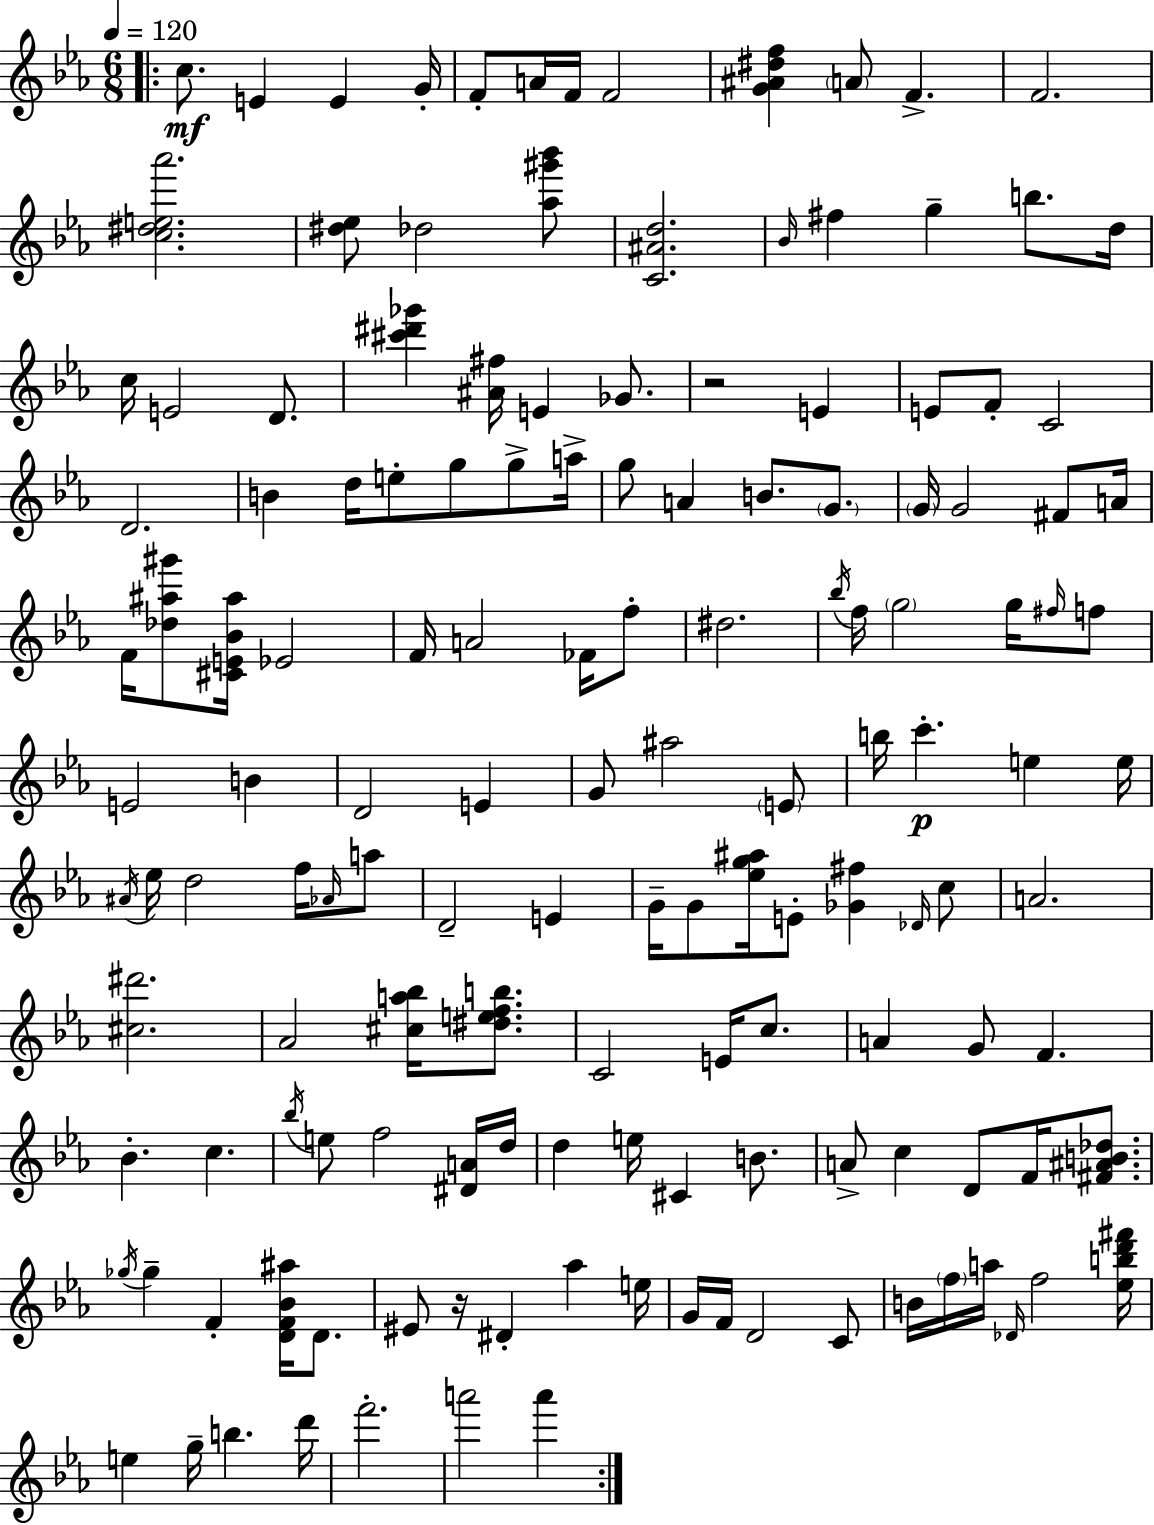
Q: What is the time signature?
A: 6/8